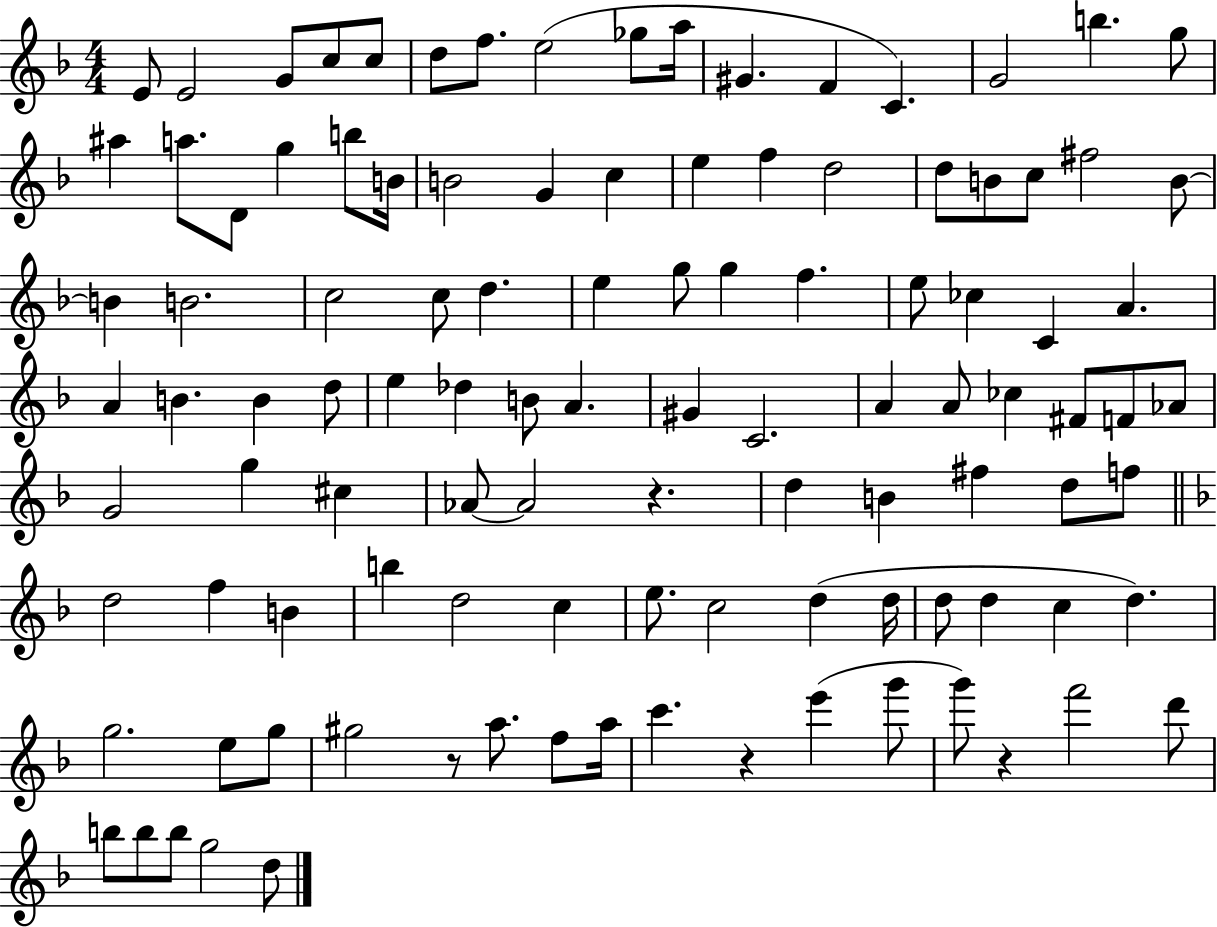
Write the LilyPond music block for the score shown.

{
  \clef treble
  \numericTimeSignature
  \time 4/4
  \key f \major
  e'8 e'2 g'8 c''8 c''8 | d''8 f''8. e''2( ges''8 a''16 | gis'4. f'4 c'4.) | g'2 b''4. g''8 | \break ais''4 a''8. d'8 g''4 b''8 b'16 | b'2 g'4 c''4 | e''4 f''4 d''2 | d''8 b'8 c''8 fis''2 b'8~ | \break b'4 b'2. | c''2 c''8 d''4. | e''4 g''8 g''4 f''4. | e''8 ces''4 c'4 a'4. | \break a'4 b'4. b'4 d''8 | e''4 des''4 b'8 a'4. | gis'4 c'2. | a'4 a'8 ces''4 fis'8 f'8 aes'8 | \break g'2 g''4 cis''4 | aes'8~ aes'2 r4. | d''4 b'4 fis''4 d''8 f''8 | \bar "||" \break \key d \minor d''2 f''4 b'4 | b''4 d''2 c''4 | e''8. c''2 d''4( d''16 | d''8 d''4 c''4 d''4.) | \break g''2. e''8 g''8 | gis''2 r8 a''8. f''8 a''16 | c'''4. r4 e'''4( g'''8 | g'''8) r4 f'''2 d'''8 | \break b''8 b''8 b''8 g''2 d''8 | \bar "|."
}